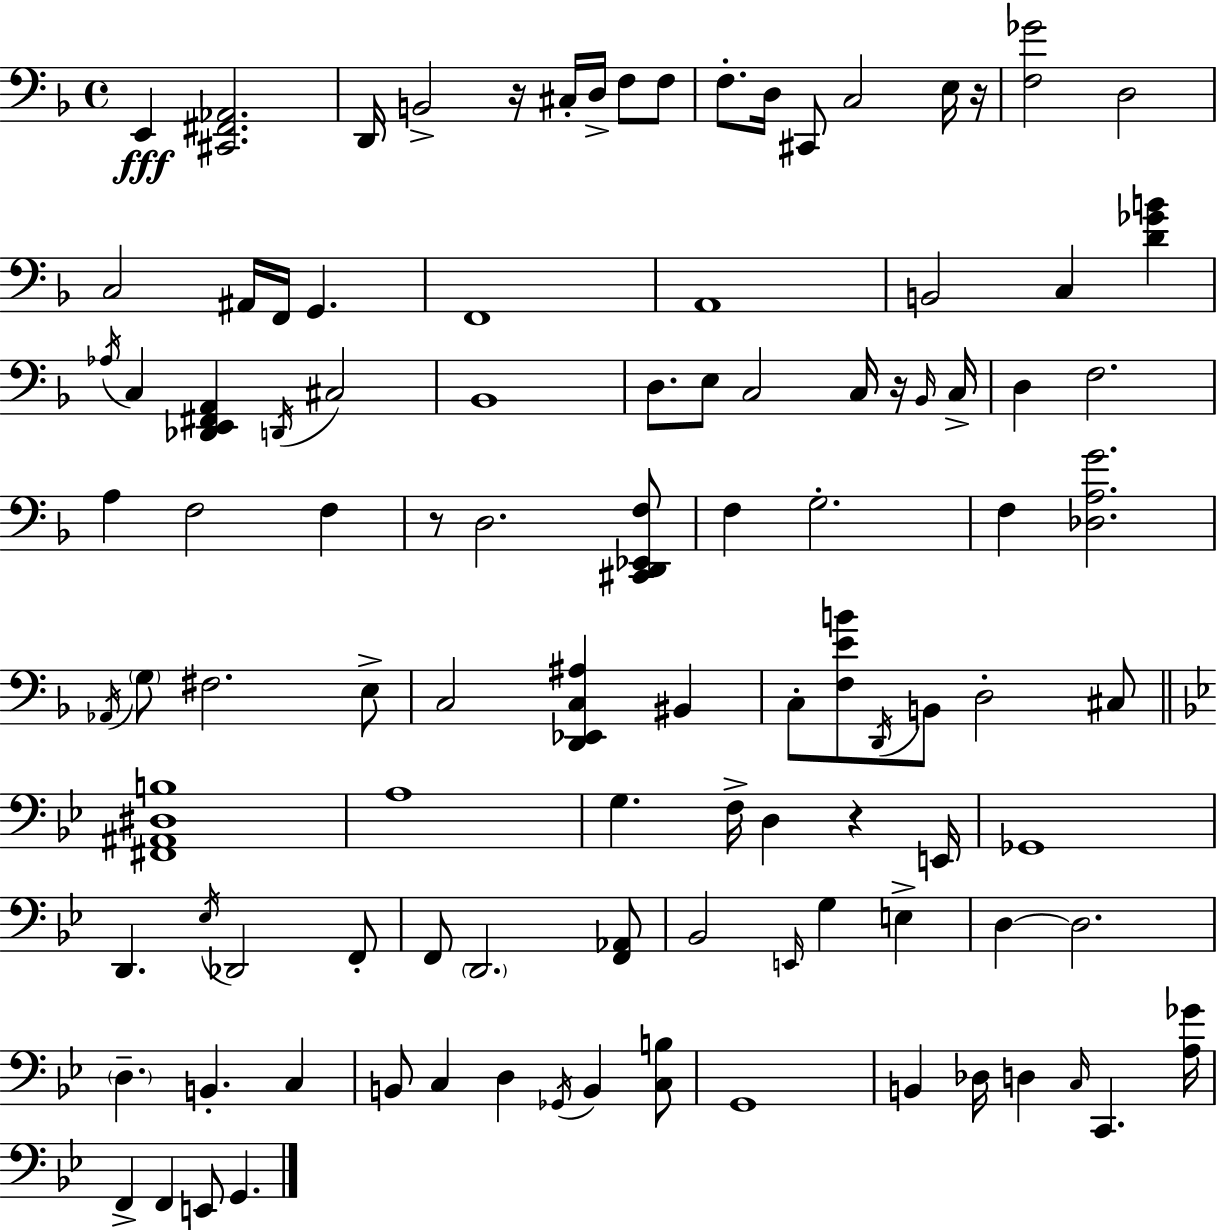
E2/q [C#2,F#2,Ab2]/h. D2/s B2/h R/s C#3/s D3/s F3/e F3/e F3/e. D3/s C#2/e C3/h E3/s R/s [F3,Gb4]/h D3/h C3/h A#2/s F2/s G2/q. F2/w A2/w B2/h C3/q [D4,Gb4,B4]/q {Ab3/s} C3/q [Db2,E2,F#2,A2]/q {D2/s} C#3/h Bb2/w D3/e. E3/e C3/h C3/s R/s {Bb2/s} C3/s D3/q F3/h. A3/q F3/h F3/q R/e D3/h. [C#2,D2,Eb2,F3]/e F3/q G3/h. F3/q [Db3,A3,G4]/h. {Ab2/s} G3/e F#3/h. E3/e C3/h [D2,Eb2,C3,A#3]/q B#2/q C3/e [F3,E4,B4]/e {D2/s} B2/e D3/h C#3/e [F#2,A#2,D#3,B3]/w A3/w G3/q. F3/s D3/q R/q E2/s Gb2/w D2/q. {Eb3/s} Db2/h F2/e F2/e D2/h. [F2,Ab2]/e Bb2/h {E2/s} G3/q E3/q D3/q D3/h. D3/q. B2/q. C3/q B2/e C3/q D3/q {Gb2/s} B2/q [C3,B3]/e G2/w B2/q Db3/s D3/q {C3/s} C2/q. [A3,Gb4]/s F2/q F2/q E2/e G2/q.